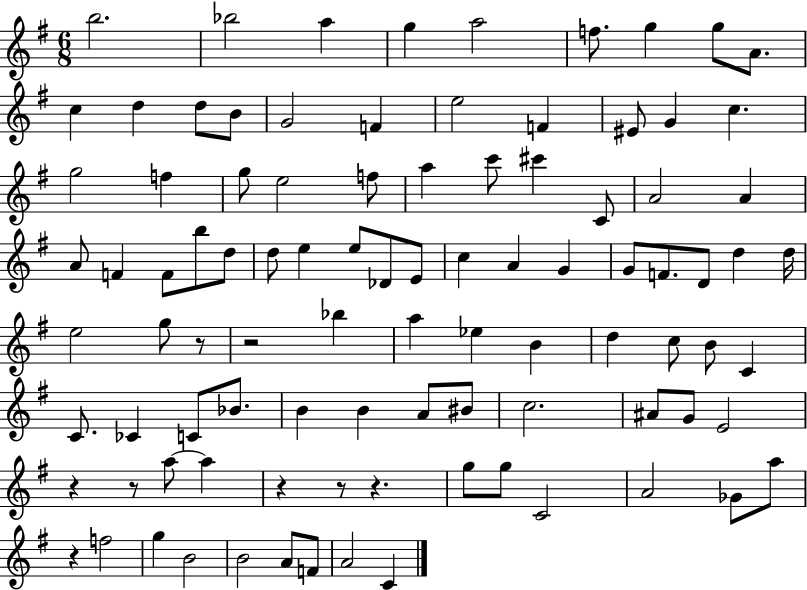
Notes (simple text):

B5/h. Bb5/h A5/q G5/q A5/h F5/e. G5/q G5/e A4/e. C5/q D5/q D5/e B4/e G4/h F4/q E5/h F4/q E#4/e G4/q C5/q. G5/h F5/q G5/e E5/h F5/e A5/q C6/e C#6/q C4/e A4/h A4/q A4/e F4/q F4/e B5/e D5/e D5/e E5/q E5/e Db4/e E4/e C5/q A4/q G4/q G4/e F4/e. D4/e D5/q D5/s E5/h G5/e R/e R/h Bb5/q A5/q Eb5/q B4/q D5/q C5/e B4/e C4/q C4/e. Cb4/q C4/e Bb4/e. B4/q B4/q A4/e B#4/e C5/h. A#4/e G4/e E4/h R/q R/e A5/e A5/q R/q R/e R/q. G5/e G5/e C4/h A4/h Gb4/e A5/e R/q F5/h G5/q B4/h B4/h A4/e F4/e A4/h C4/q